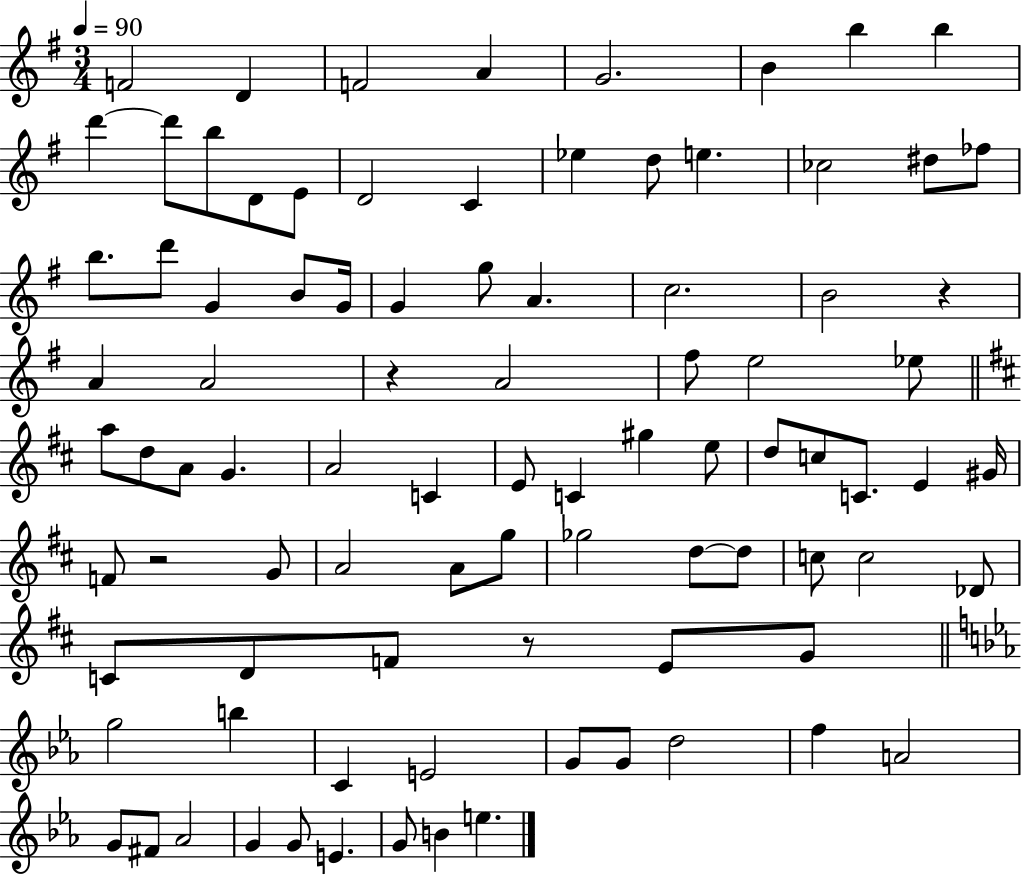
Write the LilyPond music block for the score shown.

{
  \clef treble
  \numericTimeSignature
  \time 3/4
  \key g \major
  \tempo 4 = 90
  f'2 d'4 | f'2 a'4 | g'2. | b'4 b''4 b''4 | \break d'''4~ d'''8 b''8 d'8 e'8 | d'2 c'4 | ees''4 d''8 e''4. | ces''2 dis''8 fes''8 | \break b''8. d'''8 g'4 b'8 g'16 | g'4 g''8 a'4. | c''2. | b'2 r4 | \break a'4 a'2 | r4 a'2 | fis''8 e''2 ees''8 | \bar "||" \break \key d \major a''8 d''8 a'8 g'4. | a'2 c'4 | e'8 c'4 gis''4 e''8 | d''8 c''8 c'8. e'4 gis'16 | \break f'8 r2 g'8 | a'2 a'8 g''8 | ges''2 d''8~ d''8 | c''8 c''2 des'8 | \break c'8 d'8 f'8 r8 e'8 g'8 | \bar "||" \break \key ees \major g''2 b''4 | c'4 e'2 | g'8 g'8 d''2 | f''4 a'2 | \break g'8 fis'8 aes'2 | g'4 g'8 e'4. | g'8 b'4 e''4. | \bar "|."
}